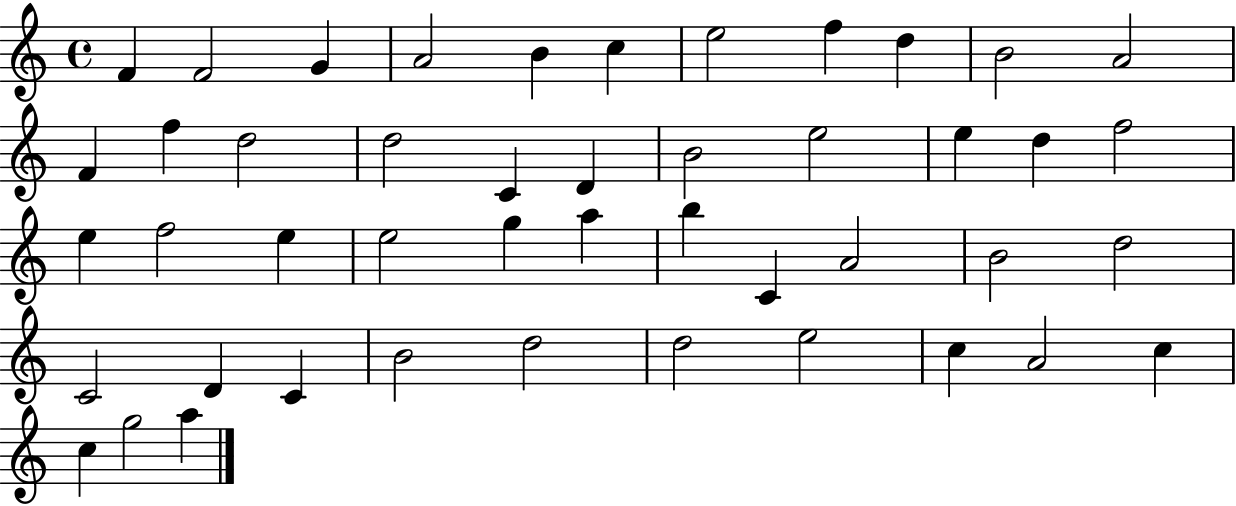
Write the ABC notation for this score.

X:1
T:
M:C
L:1/8
K:C
F2 F4 G2 | A4 B2 c2 | e4 f2 d2 | B4 A4 |
F2 f2 d4 | d4 C2 D2 | B4 e4 | e2 d2 f4 |
e2 f4 e2 | e4 g2 a2 | b2 C2 A4 | B4 d4 |
C4 D2 C2 | B4 d4 | d4 e4 | c2 A4 c2 |
c2 g4 a2 |]